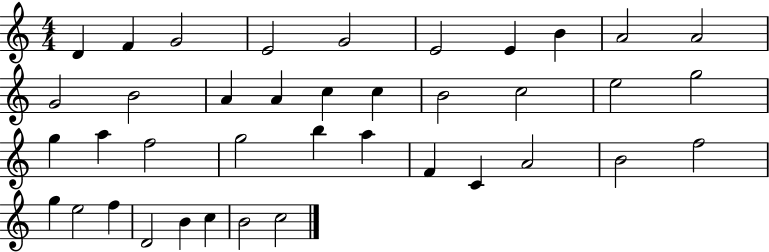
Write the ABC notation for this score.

X:1
T:
M:4/4
L:1/8
K:C
D2 F2 G4 | E4 G4 | E4 E2 B2 | A4 A4 |
G4 B4 | A2 A2 c2 c2 | B4 c4 | e4 g4 |
g2 a2 f4 | g4 b2 a2 | F2 C2 A4 | B4 f4 |
g2 e4 f2 | D4 B2 c2 | B4 c4 |]